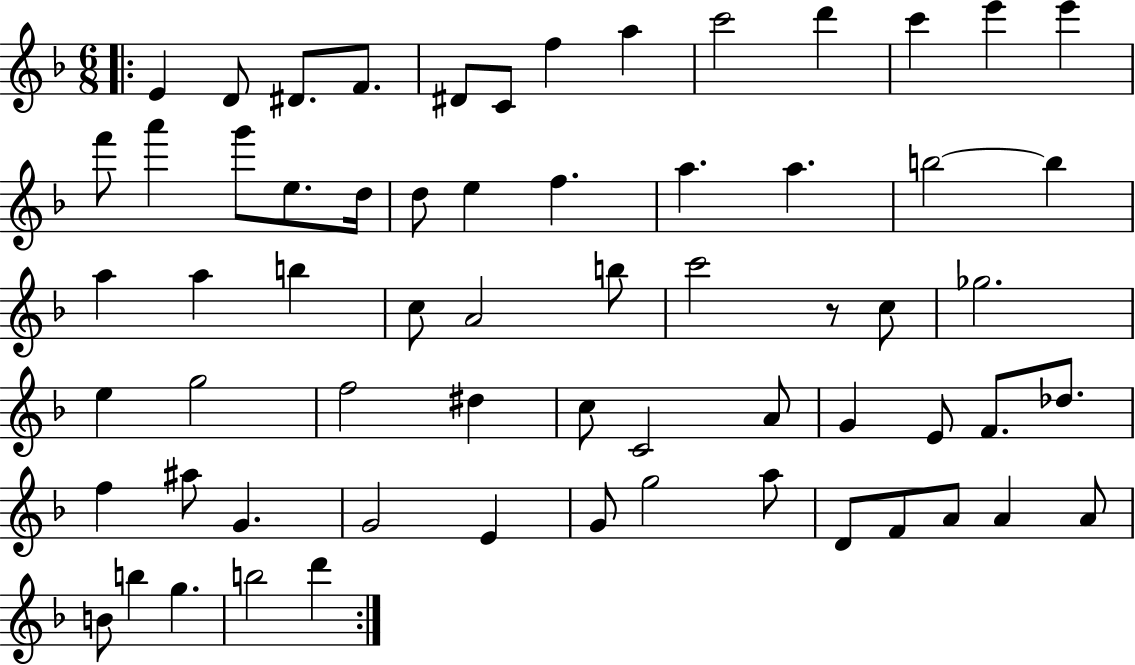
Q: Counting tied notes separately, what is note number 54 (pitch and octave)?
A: D4